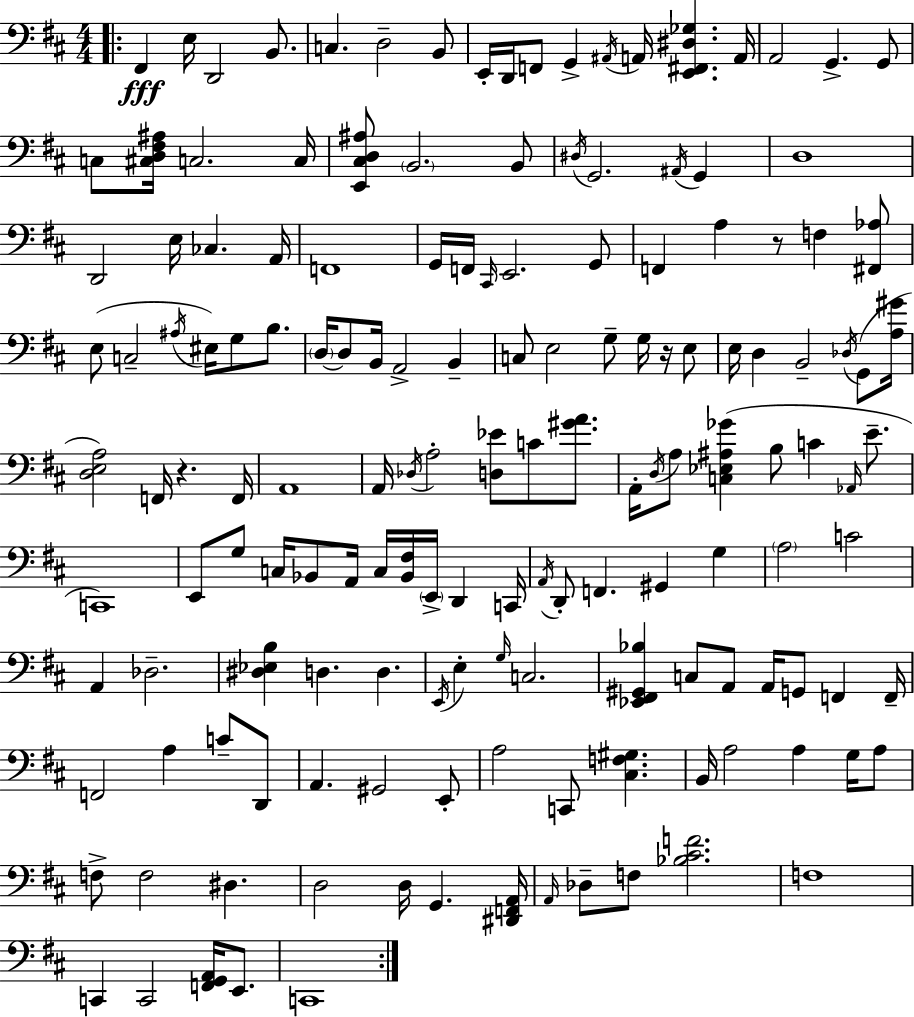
{
  \clef bass
  \numericTimeSignature
  \time 4/4
  \key d \major
  \repeat volta 2 { \bar ".|:" fis,4\fff e16 d,2 b,8. | c4. d2-- b,8 | e,16-. d,16 f,8 g,4-> \acciaccatura { ais,16 } a,16 <e, fis, dis ges>4. a,16 | a,2 g,4.-> g,8 | \break c8 <cis d fis ais>16 c2. c16 | <e, cis d ais>8 \parenthesize b,2. b,8 | \acciaccatura { dis16 } g,2. \acciaccatura { ais,16 } g,4 | d1 | \break d,2 e16 ces4. a,16 | f,1 | g,16 f,16 \grace { cis,16 } e,2. g,8 | f,4 a4 r8 f4 <fis, aes>8 | \break e8( c2-- \acciaccatura { ais16 } eis16) g8 b8. | \parenthesize d16~ d8 b,16 a,2-> b,4-- | c8 e2 g8-- g16 r16 e8 | e16 d4 b,2-- \acciaccatura { des16 } g,8( <a gis'>16 | \break <d e a>2) f,16 r4. f,16 | a,1 | a,16 \acciaccatura { des16 } a2-. <d ees'>8 c'8 <gis' a'>8. | a,16-. \acciaccatura { d16 } a8 <c ees ais ges'>4( b8 c'4 \grace { aes,16 } e'8.-- | \break c,1) | e,8 g8 c16 bes,8 a,16 c16 <bes, fis>16 \parenthesize e,16-> d,4 c,16 | \acciaccatura { a,16 } d,8-. f,4. gis,4 g4 | \parenthesize a2 c'2 | \break a,4 des2.-- | <dis ees b>4 d4. d4. | \acciaccatura { e,16 } e4-. \grace { g16 } c2. | <ees, fis, gis, bes>4 c8 a,8 a,16 g,8 f,4 f,16-- | \break f,2 a4 c'8-- d,8 | a,4. gis,2 e,8-. | a2 c,8 <cis f gis>4. | b,16 a2 a4 g16 a8 | \break f8-> f2 dis4. | d2 d16 g,4. <dis, f, a,>16 | \grace { a,16 } des8-- f8 <bes cis' f'>2. | f1 | \break c,4 c,2 <f, g, a,>16 e,8. | c,1 | }
}